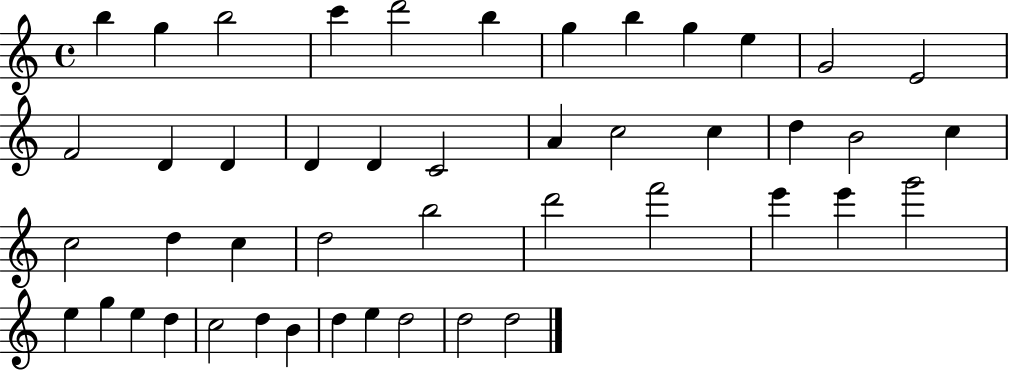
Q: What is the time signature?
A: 4/4